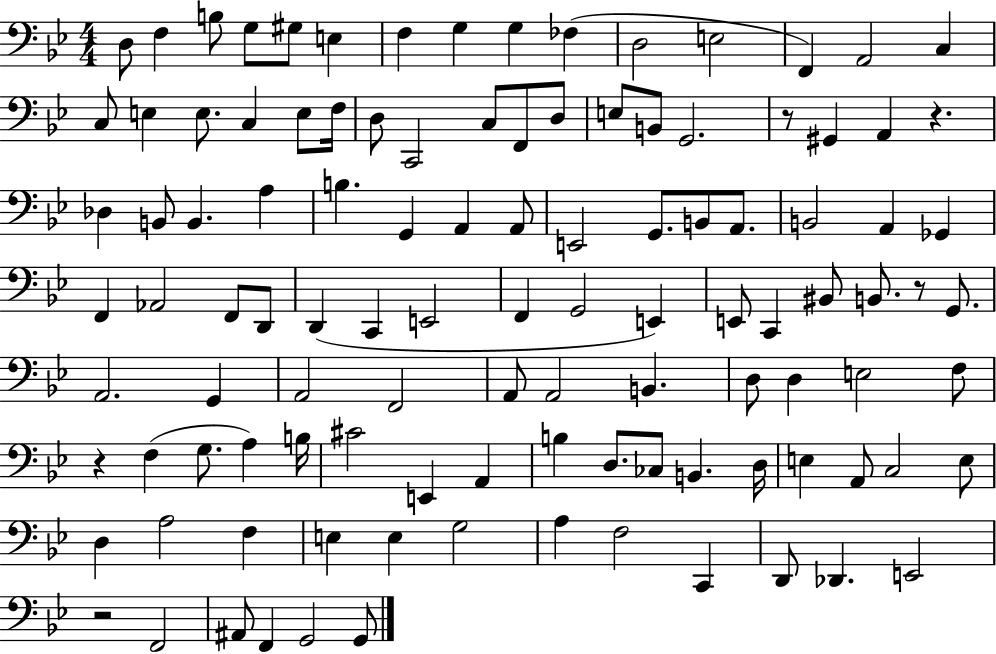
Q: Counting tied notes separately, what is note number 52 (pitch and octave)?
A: C2